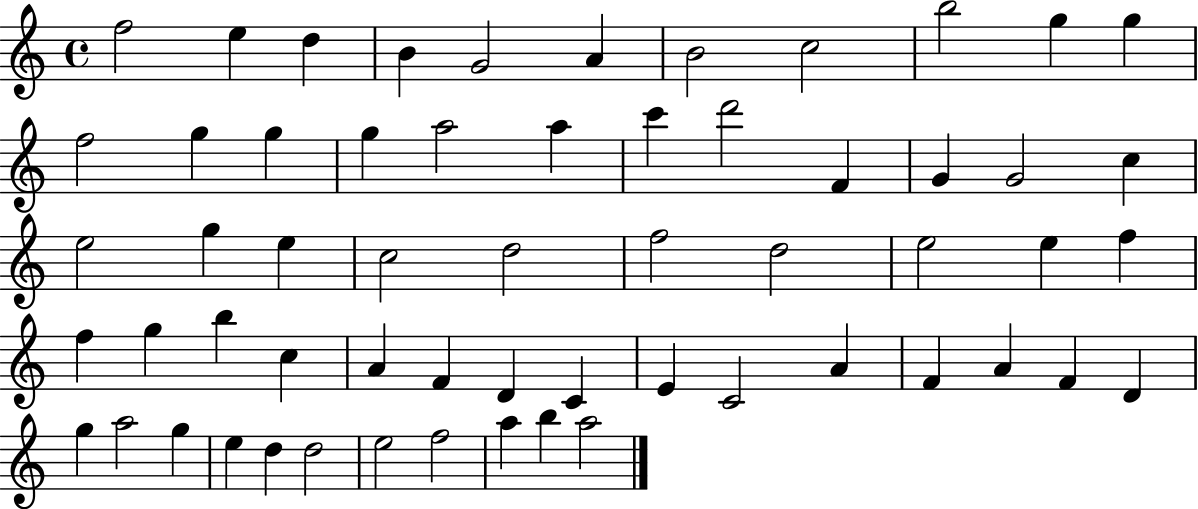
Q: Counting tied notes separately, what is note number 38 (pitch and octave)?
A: A4